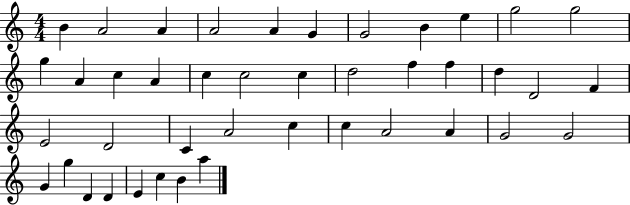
{
  \clef treble
  \numericTimeSignature
  \time 4/4
  \key c \major
  b'4 a'2 a'4 | a'2 a'4 g'4 | g'2 b'4 e''4 | g''2 g''2 | \break g''4 a'4 c''4 a'4 | c''4 c''2 c''4 | d''2 f''4 f''4 | d''4 d'2 f'4 | \break e'2 d'2 | c'4 a'2 c''4 | c''4 a'2 a'4 | g'2 g'2 | \break g'4 g''4 d'4 d'4 | e'4 c''4 b'4 a''4 | \bar "|."
}